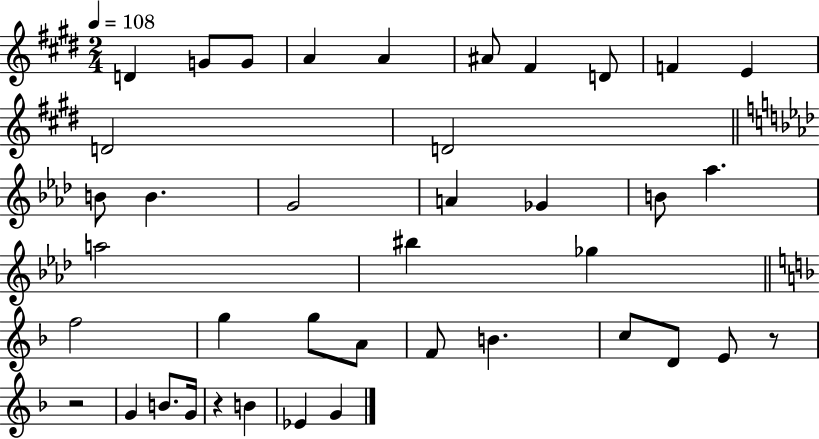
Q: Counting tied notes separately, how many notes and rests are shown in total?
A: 40